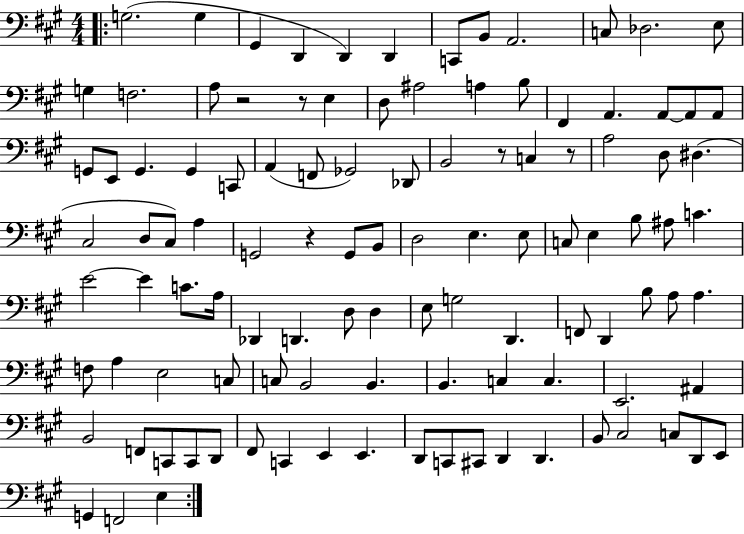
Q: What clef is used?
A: bass